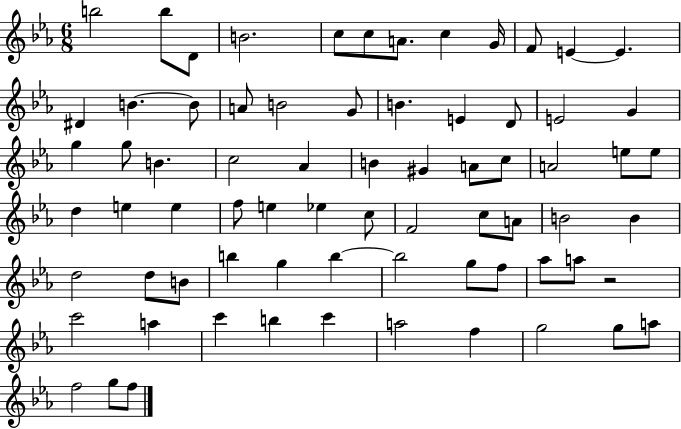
B5/h B5/e D4/e B4/h. C5/e C5/e A4/e. C5/q G4/s F4/e E4/q E4/q. D#4/q B4/q. B4/e A4/e B4/h G4/e B4/q. E4/q D4/e E4/h G4/q G5/q G5/e B4/q. C5/h Ab4/q B4/q G#4/q A4/e C5/e A4/h E5/e E5/e D5/q E5/q E5/q F5/e E5/q Eb5/q C5/e F4/h C5/e A4/e B4/h B4/q D5/h D5/e B4/e B5/q G5/q B5/q B5/h G5/e F5/e Ab5/e A5/e R/h C6/h A5/q C6/q B5/q C6/q A5/h F5/q G5/h G5/e A5/e F5/h G5/e F5/e